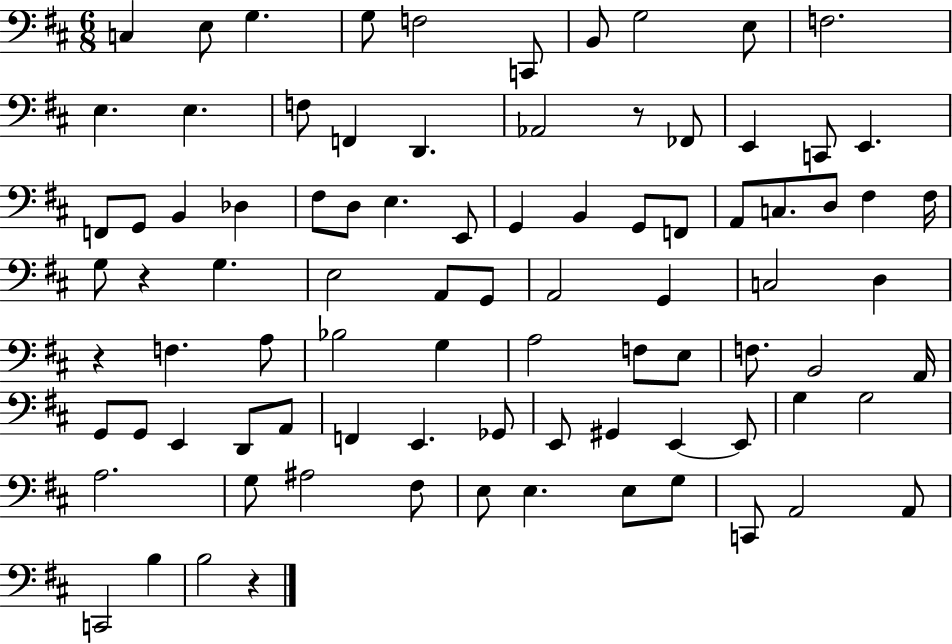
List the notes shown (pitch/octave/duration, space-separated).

C3/q E3/e G3/q. G3/e F3/h C2/e B2/e G3/h E3/e F3/h. E3/q. E3/q. F3/e F2/q D2/q. Ab2/h R/e Fb2/e E2/q C2/e E2/q. F2/e G2/e B2/q Db3/q F#3/e D3/e E3/q. E2/e G2/q B2/q G2/e F2/e A2/e C3/e. D3/e F#3/q F#3/s G3/e R/q G3/q. E3/h A2/e G2/e A2/h G2/q C3/h D3/q R/q F3/q. A3/e Bb3/h G3/q A3/h F3/e E3/e F3/e. B2/h A2/s G2/e G2/e E2/q D2/e A2/e F2/q E2/q. Gb2/e E2/e G#2/q E2/q E2/e G3/q G3/h A3/h. G3/e A#3/h F#3/e E3/e E3/q. E3/e G3/e C2/e A2/h A2/e C2/h B3/q B3/h R/q